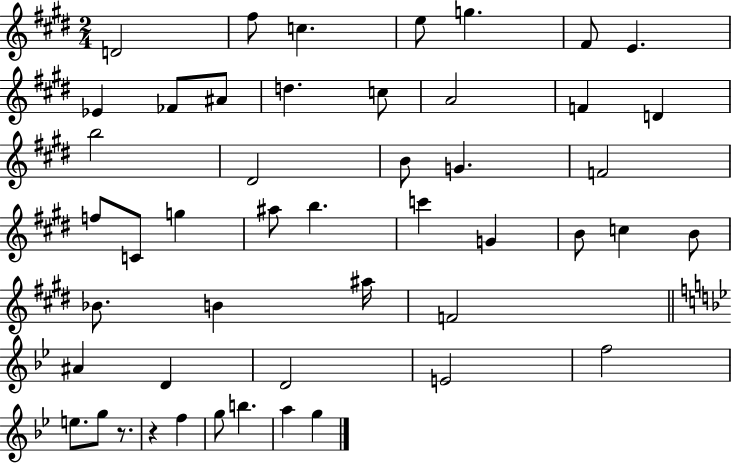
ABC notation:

X:1
T:
M:2/4
L:1/8
K:E
=D4 | f =c3 | e =g3 | F E3 |
_E2 _F ^A | =d3 =c | A4 | =F2 =D2 |
b4 | D4 | B =G3 | =F4 |
=f =C =g2 | ^a b3 | =c'2 =G2 | B =c2 B |
_B3/2 =B2 ^a/2 | =F4 ||
K:Bb
^A2 D2 | D4 | =E4 | f4 |
=e3/2 g z3/2 | z2 f2 | g =b3 | a2 g2 |]